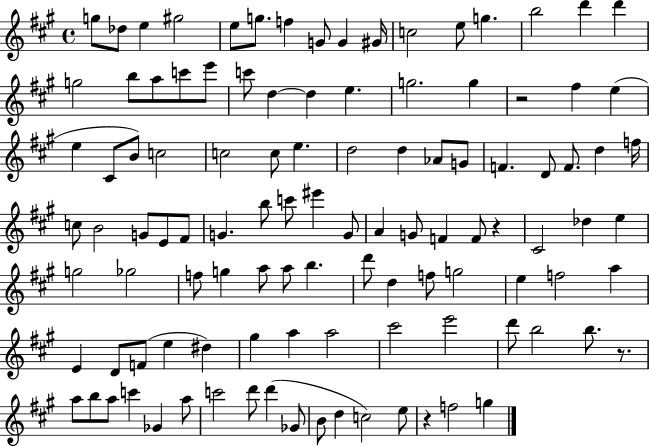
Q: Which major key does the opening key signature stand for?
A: A major